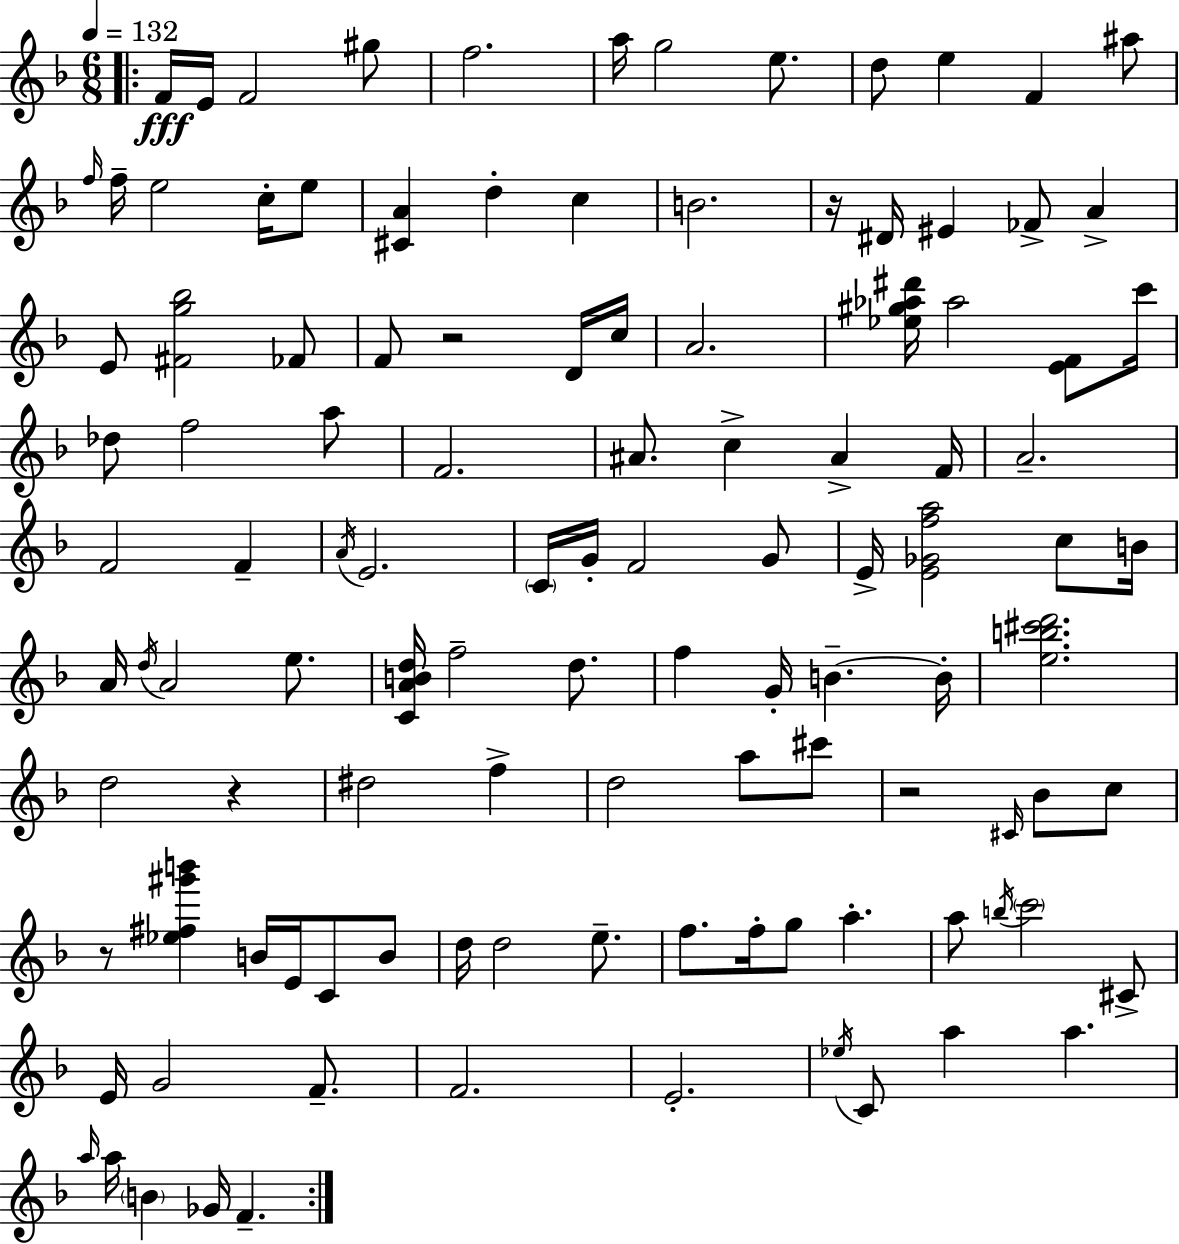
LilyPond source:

{
  \clef treble
  \numericTimeSignature
  \time 6/8
  \key d \minor
  \tempo 4 = 132
  \repeat volta 2 { \bar ".|:" f'16\fff e'16 f'2 gis''8 | f''2. | a''16 g''2 e''8. | d''8 e''4 f'4 ais''8 | \break \grace { f''16 } f''16-- e''2 c''16-. e''8 | <cis' a'>4 d''4-. c''4 | b'2. | r16 dis'16 eis'4 fes'8-> a'4-> | \break e'8 <fis' g'' bes''>2 fes'8 | f'8 r2 d'16 c''16 | a'2. | <ees'' gis'' aes'' dis'''>16 aes''2 <e' f'>8 c'''16 | \break des''8 f''2 a''8 | f'2. | ais'8. c''4-> ais'4-> f'16 | a'2.-- | \break f'2 f'4-- | \acciaccatura { a'16 } e'2. | \parenthesize c'16 g'16-. f'2 g'8 | e'16-> <e' ges' f'' a''>2 c''8 b'16 | \break a'16 \acciaccatura { d''16 } a'2 e''8. | <c' a' b' d''>16 f''2-- d''8. | f''4 g'16-. b'4.--~ b'16-. | <e'' b'' cis''' d'''>2. | \break d''2 r4 | dis''2 f''4-> | d''2 a''8 cis'''8 | r2 \grace { cis'16 } bes'8 c''8 | \break r8 <ees'' fis'' gis''' b'''>4 b'16 e'16 c'8 b'8 | d''16 d''2 e''8.-- | f''8. f''16-. g''8 a''4.-. | a''8 \acciaccatura { b''16 } \parenthesize c'''2 cis'8-> | \break e'16 g'2 f'8.-- | f'2. | e'2.-. | \acciaccatura { ees''16 } c'8 a''4 a''4. | \break \grace { a''16 } a''16 \parenthesize b'4 ges'16 f'4.-- | }
}